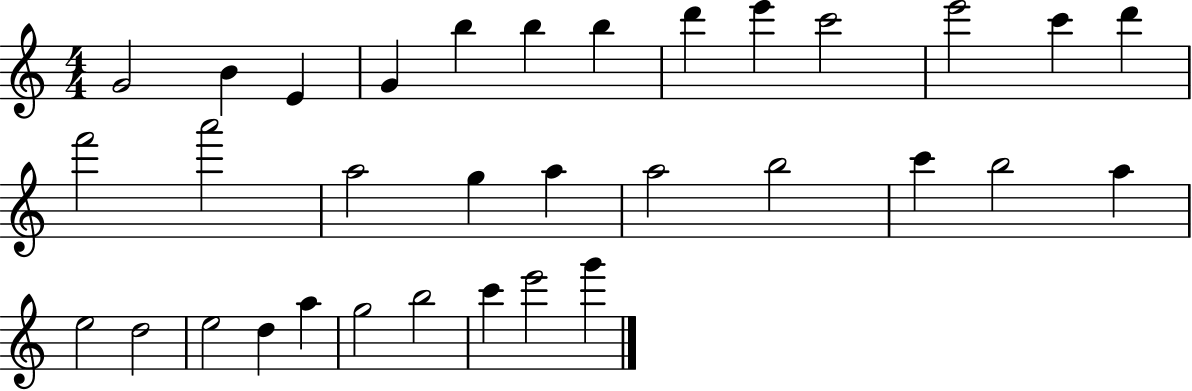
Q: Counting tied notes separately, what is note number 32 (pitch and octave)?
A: E6